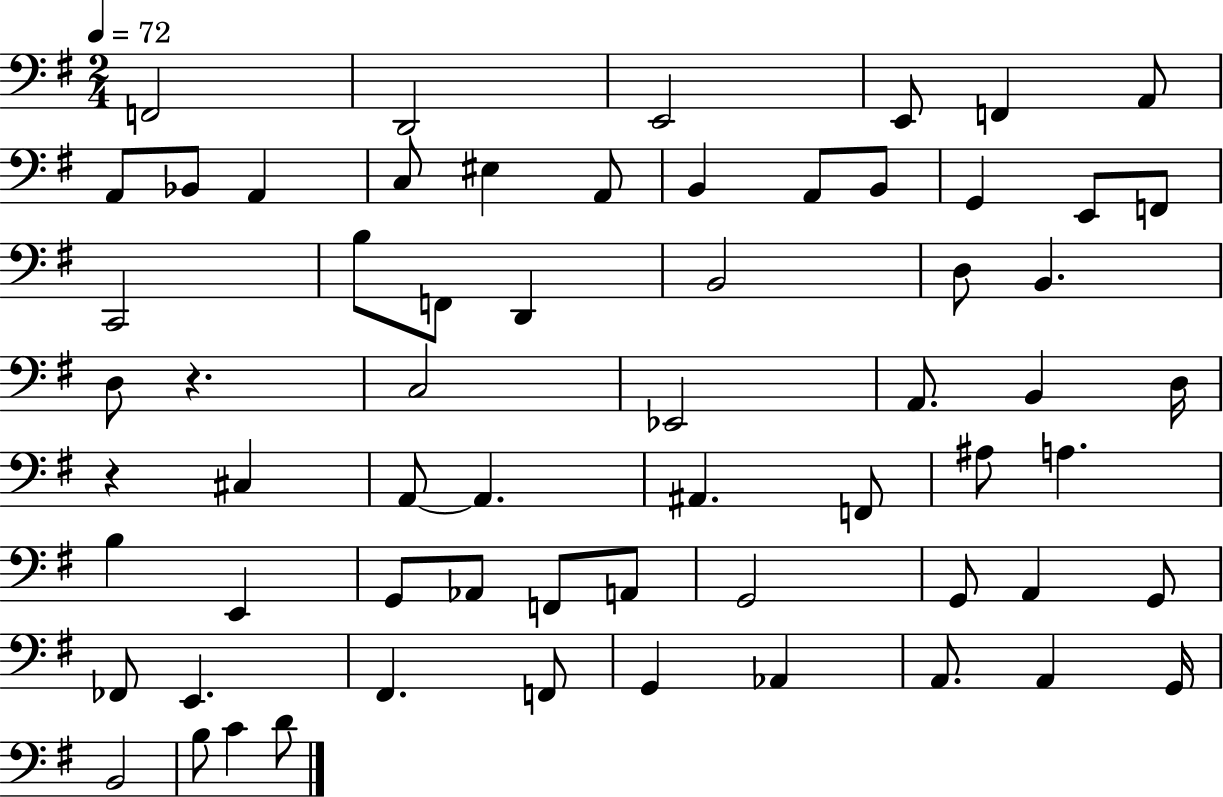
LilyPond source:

{
  \clef bass
  \numericTimeSignature
  \time 2/4
  \key g \major
  \tempo 4 = 72
  f,2 | d,2 | e,2 | e,8 f,4 a,8 | \break a,8 bes,8 a,4 | c8 eis4 a,8 | b,4 a,8 b,8 | g,4 e,8 f,8 | \break c,2 | b8 f,8 d,4 | b,2 | d8 b,4. | \break d8 r4. | c2 | ees,2 | a,8. b,4 d16 | \break r4 cis4 | a,8~ a,4. | ais,4. f,8 | ais8 a4. | \break b4 e,4 | g,8 aes,8 f,8 a,8 | g,2 | g,8 a,4 g,8 | \break fes,8 e,4. | fis,4. f,8 | g,4 aes,4 | a,8. a,4 g,16 | \break b,2 | b8 c'4 d'8 | \bar "|."
}